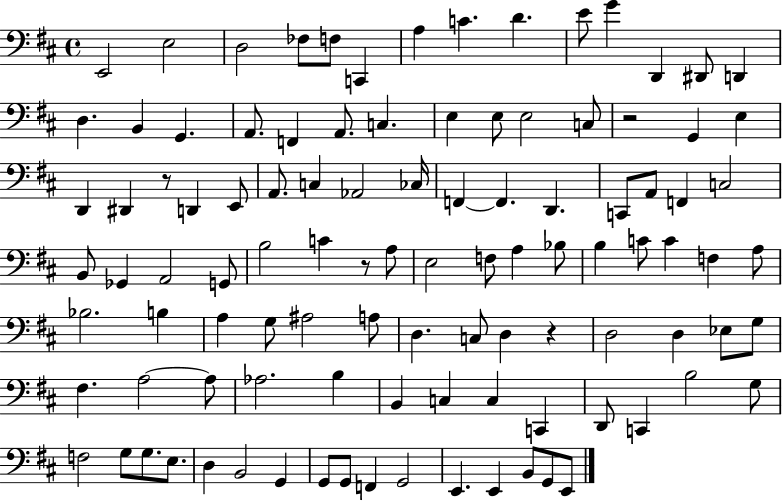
E2/h E3/h D3/h Fb3/e F3/e C2/q A3/q C4/q. D4/q. E4/e G4/q D2/q D#2/e D2/q D3/q. B2/q G2/q. A2/e. F2/q A2/e. C3/q. E3/q E3/e E3/h C3/e R/h G2/q E3/q D2/q D#2/q R/e D2/q E2/e A2/e. C3/q Ab2/h Cb3/s F2/q F2/q. D2/q. C2/e A2/e F2/q C3/h B2/e Gb2/q A2/h G2/e B3/h C4/q R/e A3/e E3/h F3/e A3/q Bb3/e B3/q C4/e C4/q F3/q A3/e Bb3/h. B3/q A3/q G3/e A#3/h A3/e D3/q. C3/e D3/q R/q D3/h D3/q Eb3/e G3/e F#3/q. A3/h A3/e Ab3/h. B3/q B2/q C3/q C3/q C2/q D2/e C2/q B3/h G3/e F3/h G3/e G3/e. E3/e. D3/q B2/h G2/q G2/e G2/e F2/q G2/h E2/q. E2/q B2/e G2/e E2/e